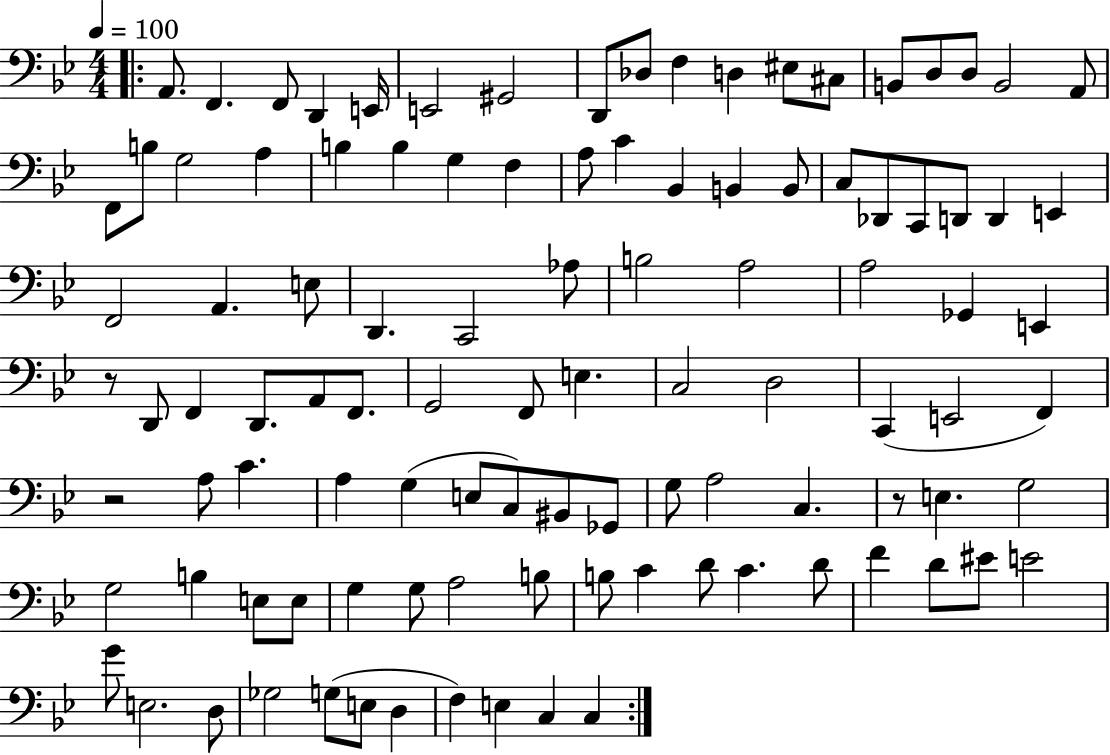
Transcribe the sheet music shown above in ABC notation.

X:1
T:
M:4/4
L:1/8
Q:1/4=100
K:Bb clef=bass
|: A,,3/2 F,,3 F,, D,,2 =E,,/2 | =E,,4 ^G,,4 | D,, _D, F,2 =D,2 ^E, ^C, | =B,, D, D, =B,,4 A,, |
F,, =B, G,4 A,2 | =B,2 =B,2 G,2 F,2 | A, C2 B,,2 =B,,2 =B,, | C, _D,, C,, =D,, =D,,2 =E,,2 |
F,,4 A,,3 =E, | D,,3 C,,4 _A, | =B,4 A,4 | A,4 _G,,2 =E,,2 |
z D,, F,,2 D,,3/2 A,, F,,3/2 | G,,4 F,, =E,3 | C,4 D,4 | (C,,2 =E,,4 F,,2) |
z4 A, C3 | A,2 (G,2 =E, C,) ^B,, _G,, | G, A,4 C,3 | z =E,3 G,4 |
G,4 =B,2 =E, =E, | G,2 G, A,4 =B, | =B, C2 D C3 D | F2 D ^E =E4 |
G =E,6 D, | _G,4 (=G, =E, D,2 | F,2) =E,2 C,2 C,2 :|